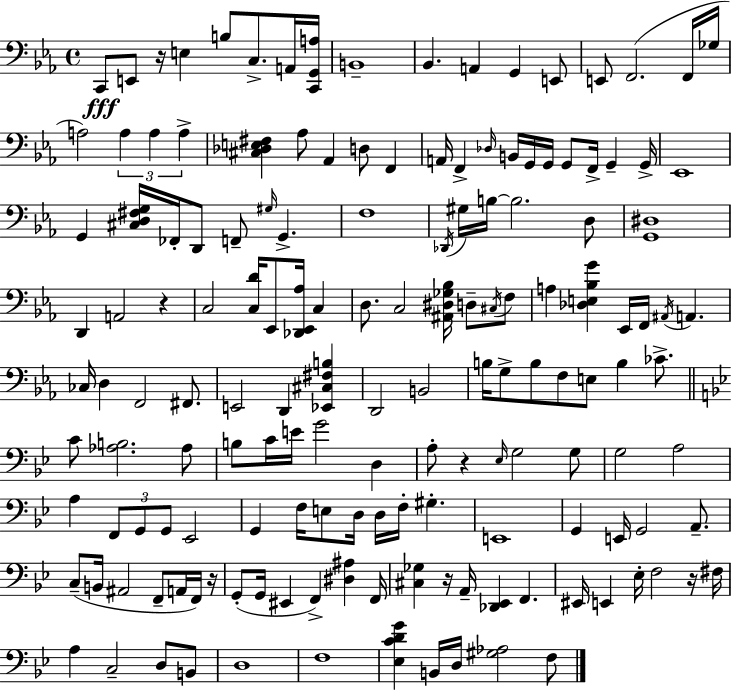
C2/e E2/e R/s E3/q B3/e C3/e. A2/s [C2,G2,A3]/s B2/w Bb2/q. A2/q G2/q E2/e E2/e F2/h. F2/s Gb3/s A3/h 3(A3/q A3/q A3/q) [C#3,Db3,E3,F#3]/q Ab3/e Ab2/q D3/e F2/q A2/s F2/q {Db3/s} B2/s G2/s G2/s G2/e F2/s G2/q G2/s Eb2/w G2/q [C#3,D3,F#3,G3]/s Fb2/s D2/e F2/e {G#3/s} G2/q. F3/w {Db2/s} G#3/s B3/s B3/h. D3/e [G2,D#3]/w D2/q A2/h R/q C3/h [C3,D4]/s Eb2/e [Db2,Eb2,Ab3]/s C3/q D3/e. C3/h [A#2,D#3,Gb3,Bb3]/s D3/e {C#3/s} F3/e A3/q [Db3,E3,Bb3,G4]/q Eb2/s F2/s {A#2/s} A2/q. Cb3/s D3/q F2/h F#2/e. E2/h D2/q [Eb2,C#3,F#3,B3]/q D2/h B2/h B3/s G3/e B3/e F3/e E3/e B3/q Cb4/e. C4/e [Ab3,B3]/h. Ab3/e B3/e C4/s E4/s G4/h D3/q A3/e R/q {Eb3/s} G3/h G3/e G3/h A3/h A3/q 3(F2/e G2/e G2/e) Eb2/h G2/q F3/s E3/e D3/s D3/s F3/s G#3/q. E2/w G2/q E2/s G2/h A2/e. C3/e B2/s A#2/h F2/e A2/s F2/s R/s G2/e G2/s E#2/q F2/q [D#3,A#3]/q F2/s [C#3,Gb3]/q R/s A2/s [Db2,Eb2]/q F2/q. E#2/s E2/q Eb3/s F3/h R/s F#3/s A3/q C3/h D3/e B2/e D3/w F3/w [Eb3,C4,D4,G4]/q B2/s D3/s [G#3,Ab3]/h F3/e